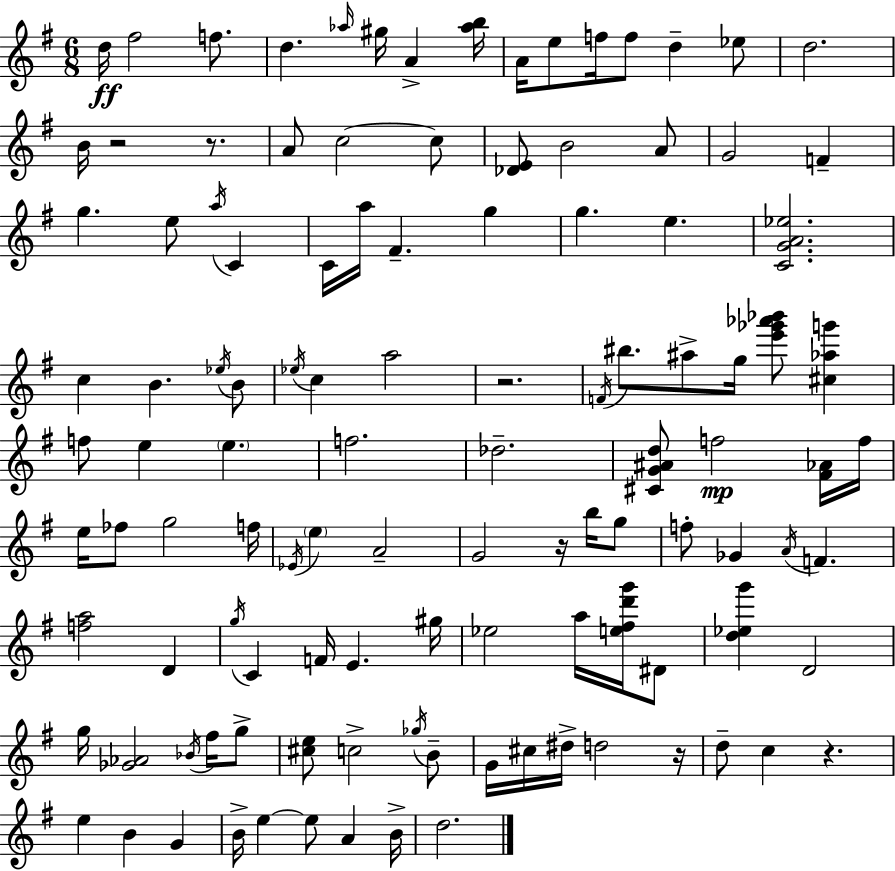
{
  \clef treble
  \numericTimeSignature
  \time 6/8
  \key g \major
  d''16\ff fis''2 f''8. | d''4. \grace { aes''16 } gis''16 a'4-> <aes'' b''>16 | a'16 e''8 f''16 f''8 d''4-- ees''8 | d''2. | \break b'16 r2 r8. | a'8 c''2~ c''8 | <des' e'>8 b'2 a'8 | g'2 f'4-- | \break g''4. e''8 \acciaccatura { a''16 } c'4 | c'16 a''16 fis'4.-- g''4 | g''4. e''4. | <c' g' a' ees''>2. | \break c''4 b'4. \acciaccatura { ees''16 } b'8 | \acciaccatura { ees''16 } c''4 a''2 | r2. | \acciaccatura { f'16 } bis''8. ais''8-> g''16 <e''' ges''' aes''' bes'''>8 <cis'' aes'' g'''>4 | \break f''8 e''4 \parenthesize e''4. | f''2. | des''2.-- | <cis' g' ais' d''>8 f''2\mp <fis' aes'>16 f''16 | \break e''16 fes''8 g''2 f''16 | \acciaccatura { ees'16 } \parenthesize e''4 a'2-- | g'2 r16 b''16 g''8 | f''8-. ges'4 \acciaccatura { a'16 } f'4. | \break <f'' a''>2 d'4 | \acciaccatura { g''16 } c'4 f'16 e'4. gis''16 | ees''2 a''16 <e'' fis'' d''' g'''>16 dis'8 | <d'' ees'' g'''>4 d'2 | \break g''16 <ges' aes'>2 \acciaccatura { bes'16 } fis''16 g''8-> | <cis'' e''>8 c''2-> \acciaccatura { ges''16 } b'8-- | g'16 cis''16 dis''16-> d''2 r16 | d''8-- c''4 r4. | \break e''4 b'4 g'4 | b'16-> e''4~ e''8 a'4 b'16-> | d''2. | \bar "|."
}